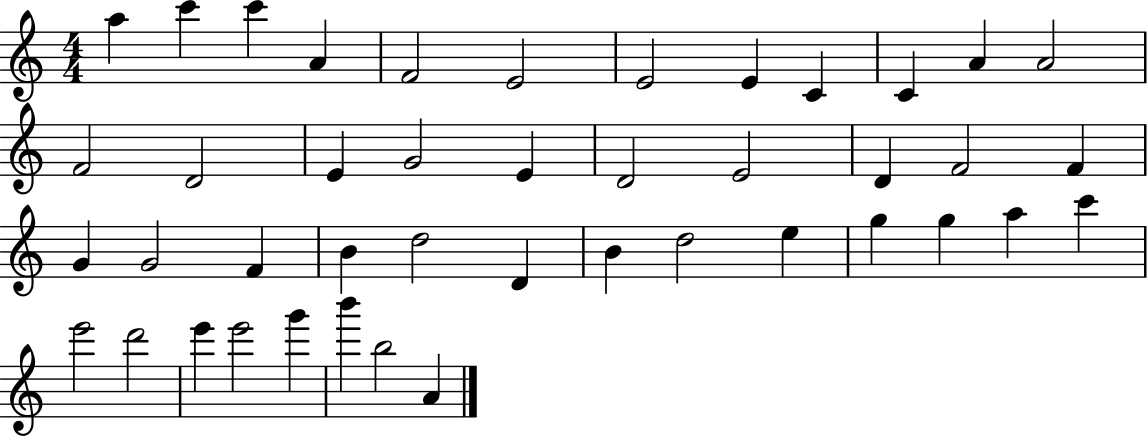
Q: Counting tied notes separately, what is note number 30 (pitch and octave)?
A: D5